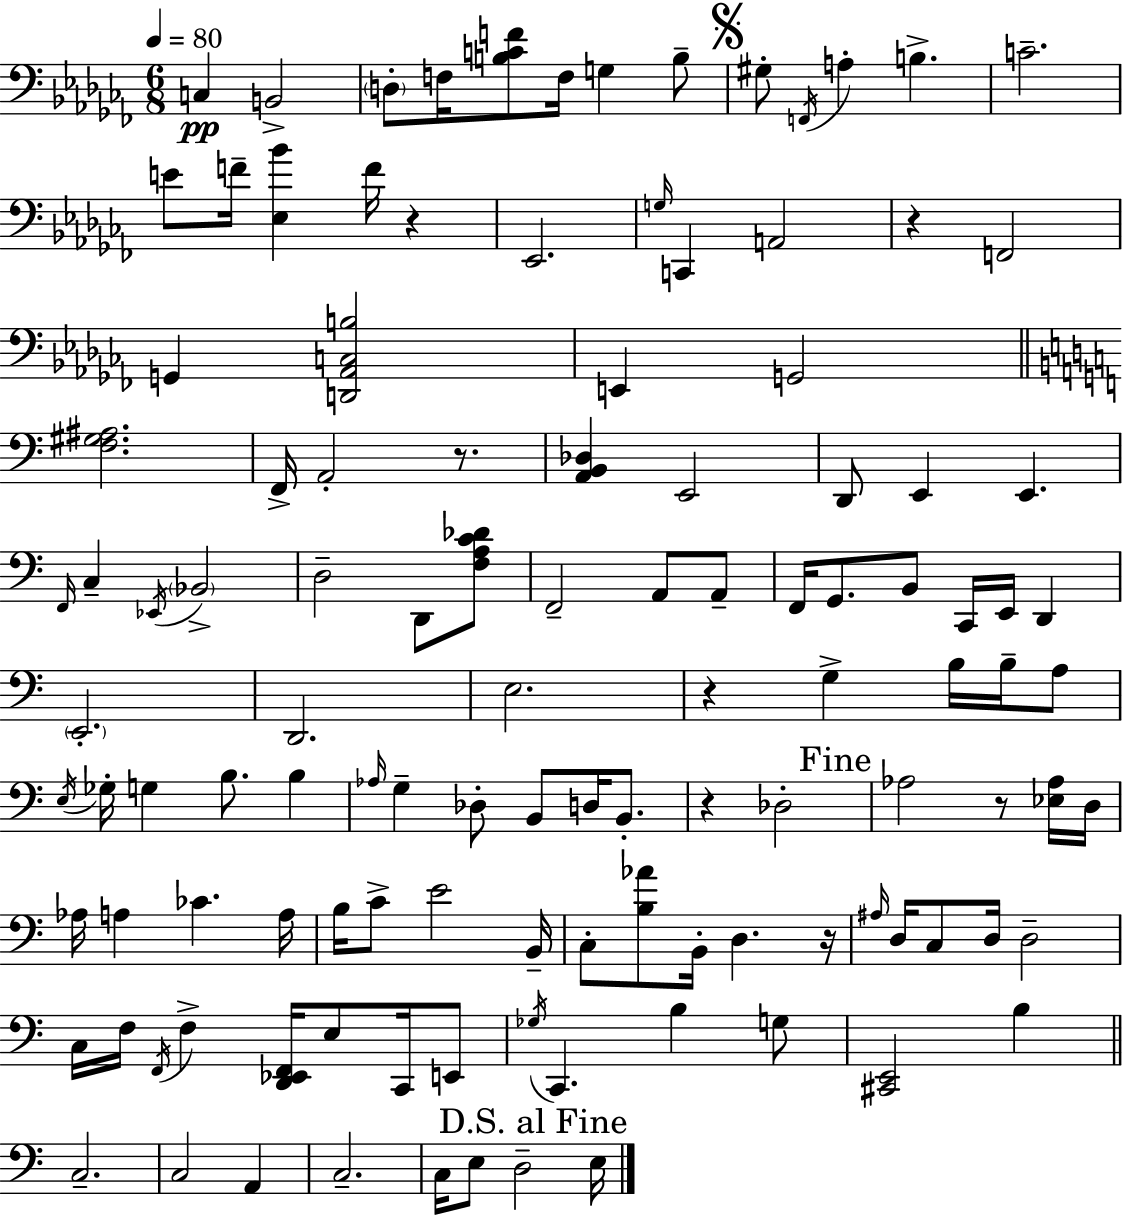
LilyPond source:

{
  \clef bass
  \numericTimeSignature
  \time 6/8
  \key aes \minor
  \tempo 4 = 80
  c4\pp b,2-> | \parenthesize d8-. f16 <b c' f'>8 f16 g4 b8-- | \mark \markup { \musicglyph "scripts.segno" } gis8-. \acciaccatura { f,16 } a4-. b4.-> | c'2.-- | \break e'8 f'16-- <ees bes'>4 f'16 r4 | ees,2. | \grace { g16 } c,4 a,2 | r4 f,2 | \break g,4 <d, aes, c b>2 | e,4 g,2 | \bar "||" \break \key c \major <f gis ais>2. | f,16-> a,2-. r8. | <a, b, des>4 e,2 | d,8 e,4 e,4. | \break \grace { f,16 } c4-- \acciaccatura { ees,16 } \parenthesize bes,2-> | d2-- d,8 <f a c' des'>8 | f,2-- a,8 a,8-- | f,16 g,8. b,8 c,16 e,16 d,4 | \break \parenthesize e,2.-. | d,2. | e2. | r4 g4-> b16 b16-- a8 | \break \acciaccatura { e16 } ges16-. g4 b8. b4 | \grace { aes16 } g4-- des8-. b,8 d16 b,8.-. | r4 des2-. | \once \override Score.RehearsalMark.break-visibility = #begin-of-line-invisible \once \override Score.RehearsalMark.self-alignment-X = #RIGHT \mark "Fine" aes2 r8 <ees aes>16 d16 | \break aes16 a4 ces'4. a16 | b16 c'8-> e'2 b,16-- | c8-. <b aes'>8 b,16-. d4. r16 | \grace { ais16 } d16 c8 d16 d2-- | \break c16 f16 \acciaccatura { f,16 } f4-> <d, ees, f,>16 e8 c,16 e,8 | \acciaccatura { ges16 } c,4. b4 g8 | <cis, e,>2 b4 | \bar "||" \break \key c \major c2.-- | c2 a,4 | c2.-- | c16 e8 d2-- e16 | \break \once \override Score.RehearsalMark.break-visibility = #begin-of-line-invisible \once \override Score.RehearsalMark.self-alignment-X = #RIGHT \mark "D.S. al Fine" \bar "|."
}